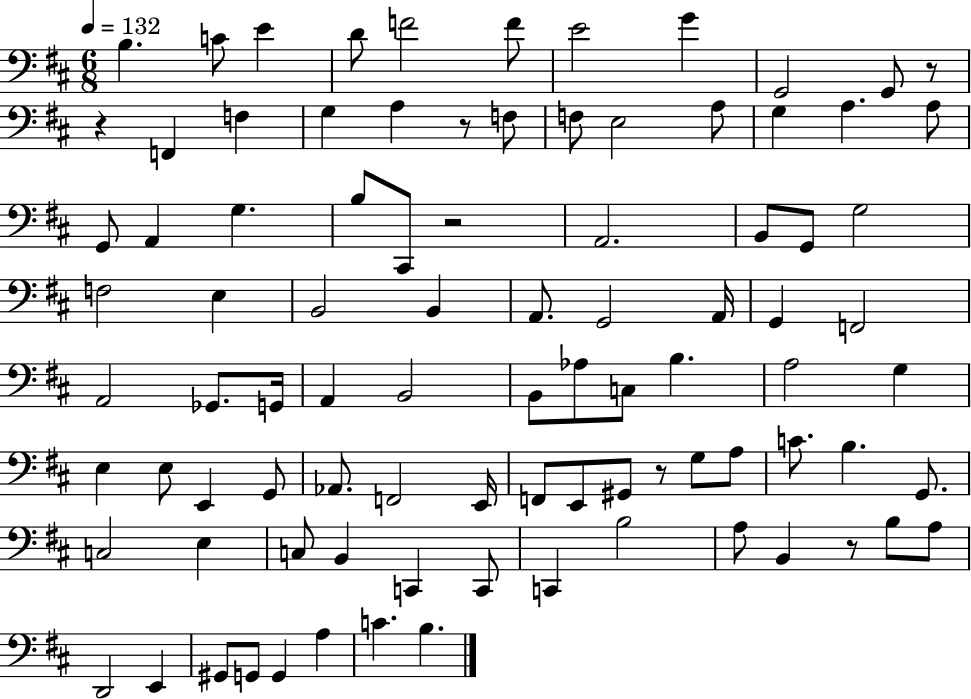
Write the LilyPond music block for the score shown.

{
  \clef bass
  \numericTimeSignature
  \time 6/8
  \key d \major
  \tempo 4 = 132
  b4. c'8 e'4 | d'8 f'2 f'8 | e'2 g'4 | g,2 g,8 r8 | \break r4 f,4 f4 | g4 a4 r8 f8 | f8 e2 a8 | g4 a4. a8 | \break g,8 a,4 g4. | b8 cis,8 r2 | a,2. | b,8 g,8 g2 | \break f2 e4 | b,2 b,4 | a,8. g,2 a,16 | g,4 f,2 | \break a,2 ges,8. g,16 | a,4 b,2 | b,8 aes8 c8 b4. | a2 g4 | \break e4 e8 e,4 g,8 | aes,8. f,2 e,16 | f,8 e,8 gis,8 r8 g8 a8 | c'8. b4. g,8. | \break c2 e4 | c8 b,4 c,4 c,8 | c,4 b2 | a8 b,4 r8 b8 a8 | \break d,2 e,4 | gis,8 g,8 g,4 a4 | c'4. b4. | \bar "|."
}